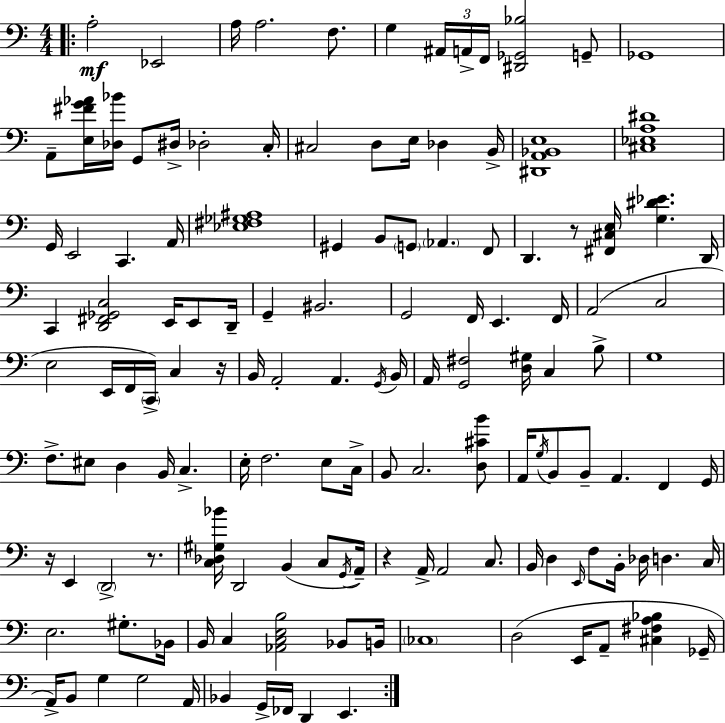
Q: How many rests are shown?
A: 5